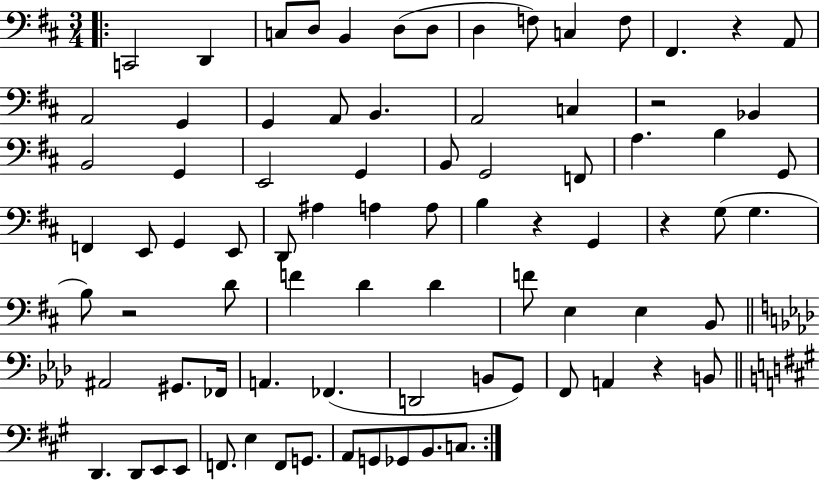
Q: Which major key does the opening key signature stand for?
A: D major